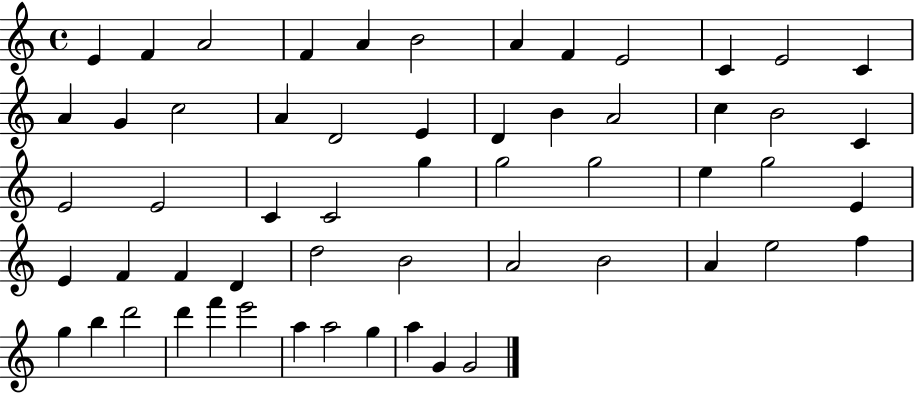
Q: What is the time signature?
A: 4/4